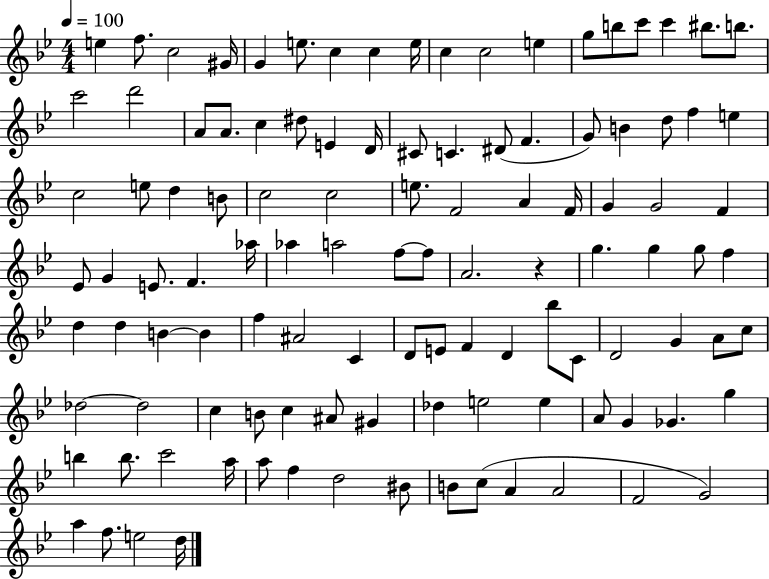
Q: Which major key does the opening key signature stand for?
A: Bb major